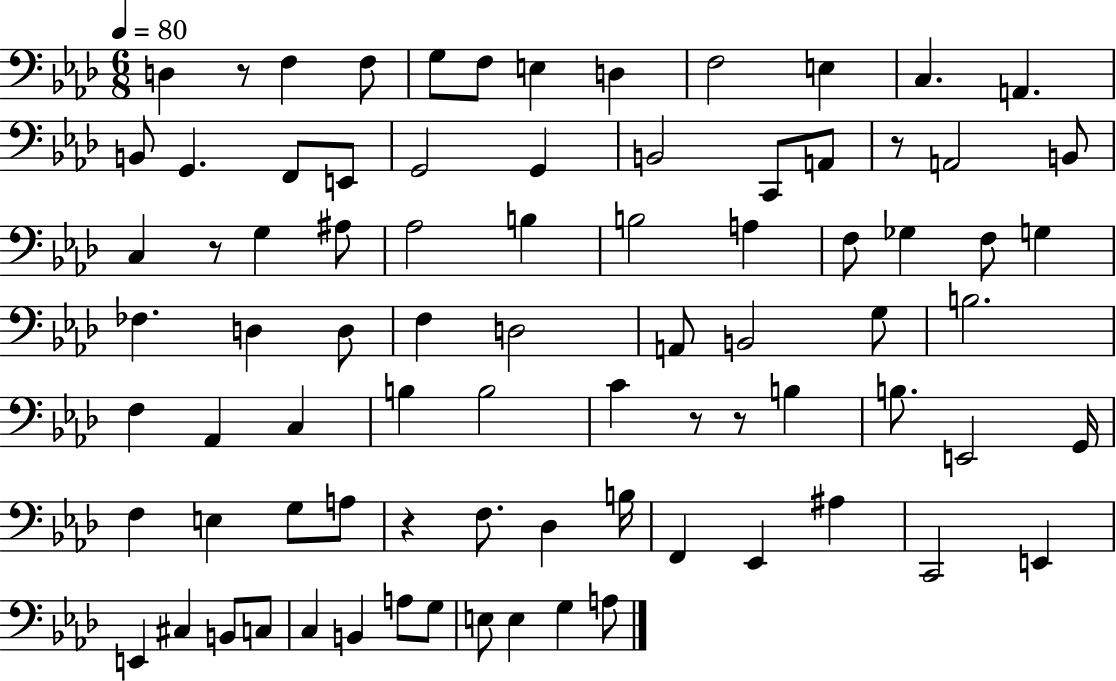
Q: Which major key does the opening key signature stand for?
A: Ab major